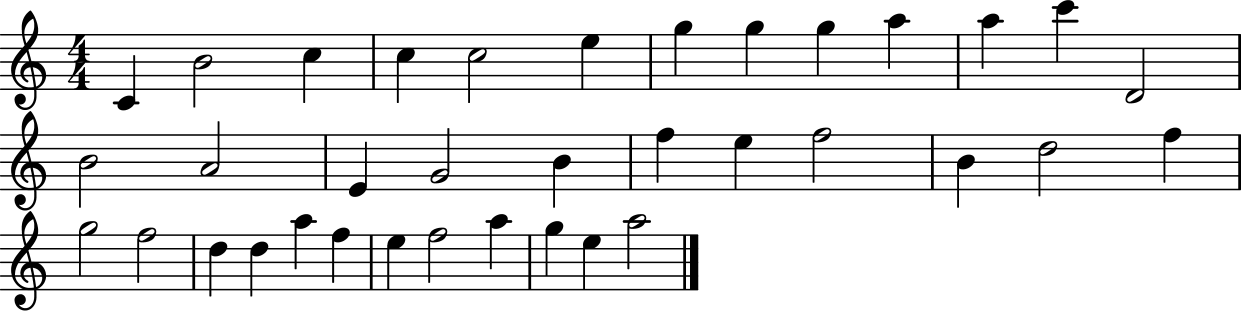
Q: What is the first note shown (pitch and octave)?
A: C4